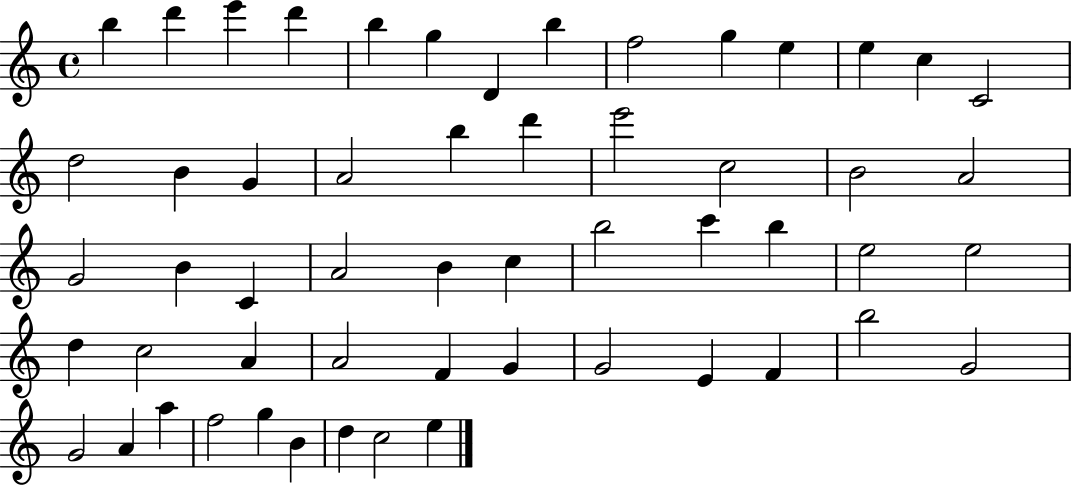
B5/q D6/q E6/q D6/q B5/q G5/q D4/q B5/q F5/h G5/q E5/q E5/q C5/q C4/h D5/h B4/q G4/q A4/h B5/q D6/q E6/h C5/h B4/h A4/h G4/h B4/q C4/q A4/h B4/q C5/q B5/h C6/q B5/q E5/h E5/h D5/q C5/h A4/q A4/h F4/q G4/q G4/h E4/q F4/q B5/h G4/h G4/h A4/q A5/q F5/h G5/q B4/q D5/q C5/h E5/q